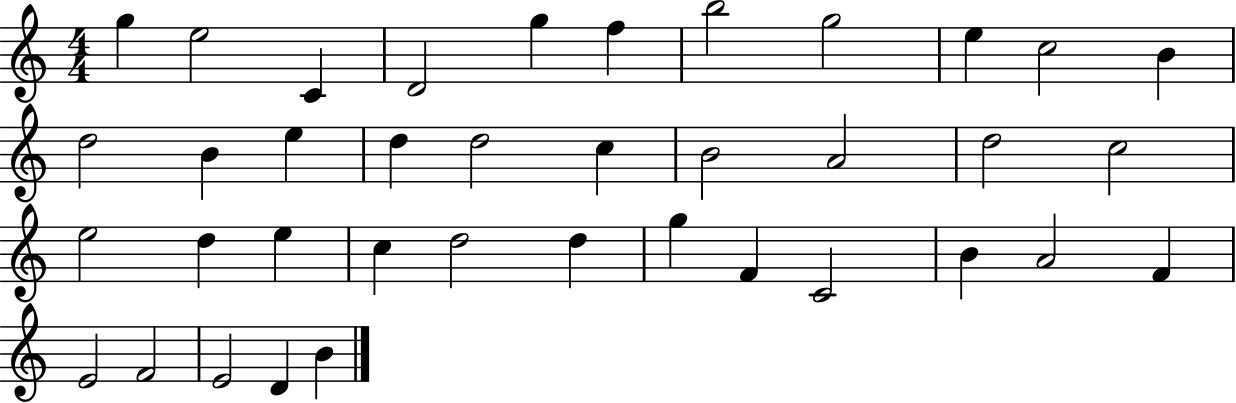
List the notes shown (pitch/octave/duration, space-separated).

G5/q E5/h C4/q D4/h G5/q F5/q B5/h G5/h E5/q C5/h B4/q D5/h B4/q E5/q D5/q D5/h C5/q B4/h A4/h D5/h C5/h E5/h D5/q E5/q C5/q D5/h D5/q G5/q F4/q C4/h B4/q A4/h F4/q E4/h F4/h E4/h D4/q B4/q